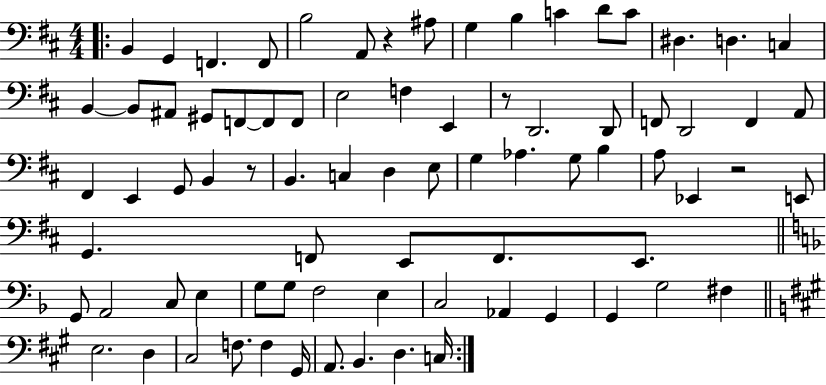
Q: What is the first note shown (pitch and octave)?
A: B2